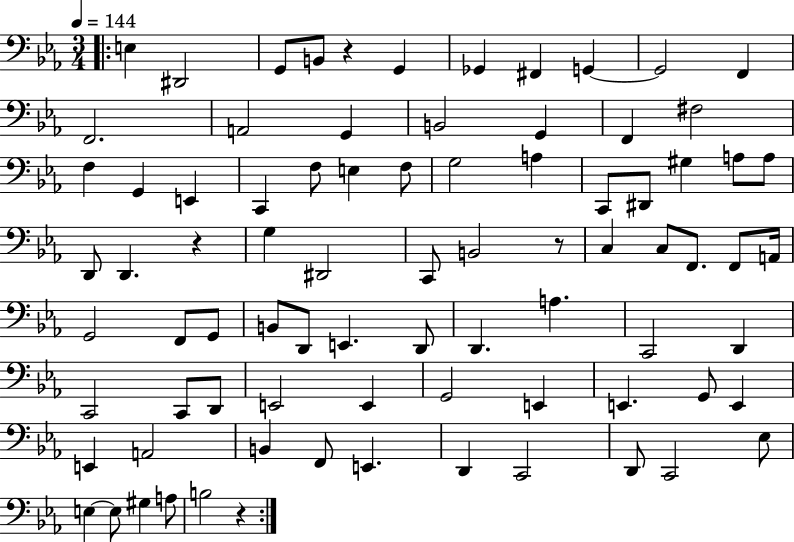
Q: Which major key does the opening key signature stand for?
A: Eb major